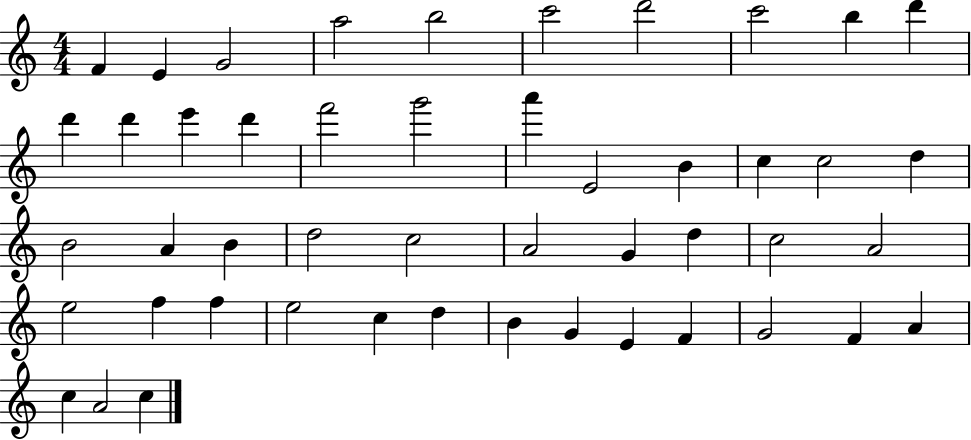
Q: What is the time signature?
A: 4/4